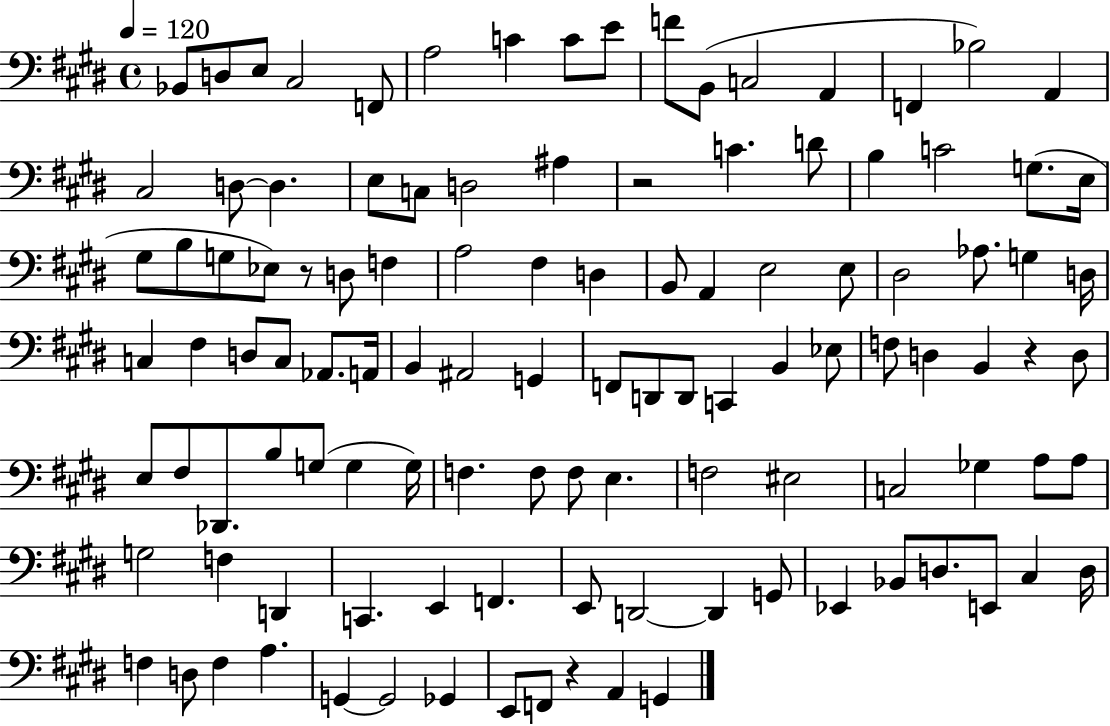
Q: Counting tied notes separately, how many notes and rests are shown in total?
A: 113